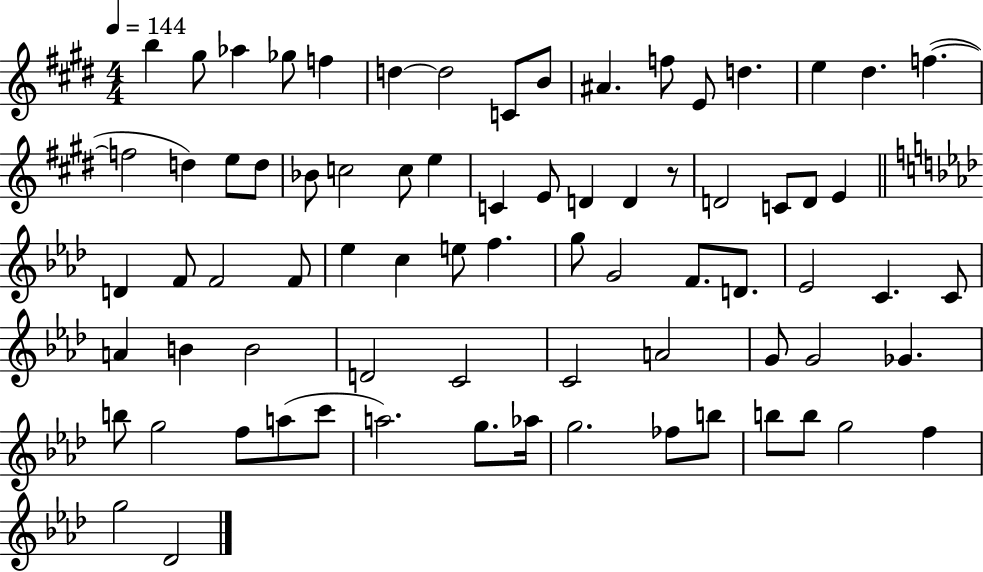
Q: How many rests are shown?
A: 1